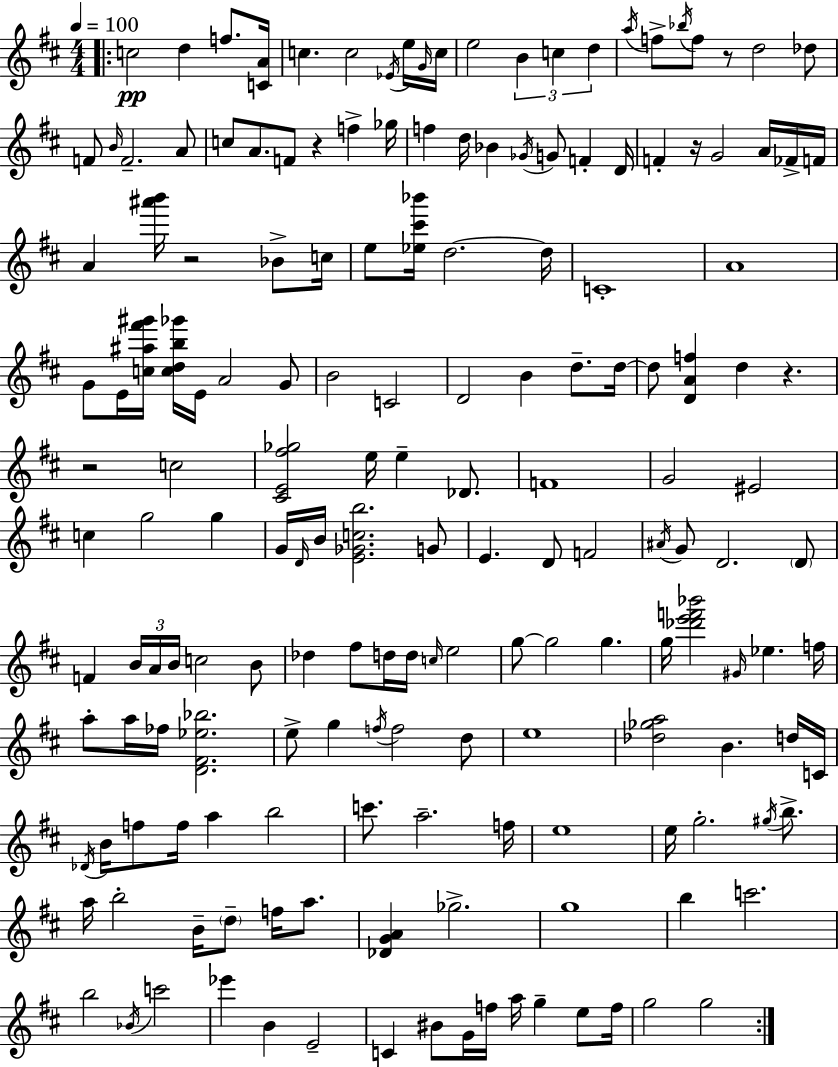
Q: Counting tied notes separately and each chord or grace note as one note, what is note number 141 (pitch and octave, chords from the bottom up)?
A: B4